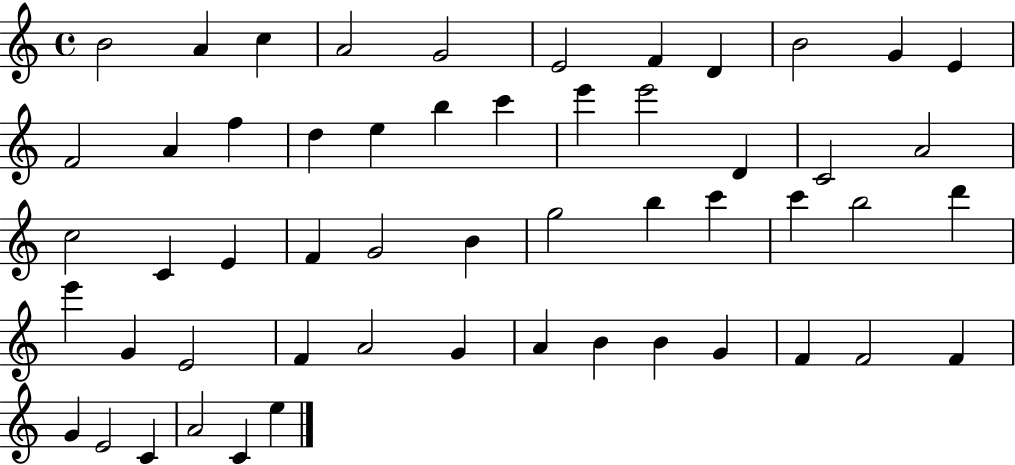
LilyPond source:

{
  \clef treble
  \time 4/4
  \defaultTimeSignature
  \key c \major
  b'2 a'4 c''4 | a'2 g'2 | e'2 f'4 d'4 | b'2 g'4 e'4 | \break f'2 a'4 f''4 | d''4 e''4 b''4 c'''4 | e'''4 e'''2 d'4 | c'2 a'2 | \break c''2 c'4 e'4 | f'4 g'2 b'4 | g''2 b''4 c'''4 | c'''4 b''2 d'''4 | \break e'''4 g'4 e'2 | f'4 a'2 g'4 | a'4 b'4 b'4 g'4 | f'4 f'2 f'4 | \break g'4 e'2 c'4 | a'2 c'4 e''4 | \bar "|."
}